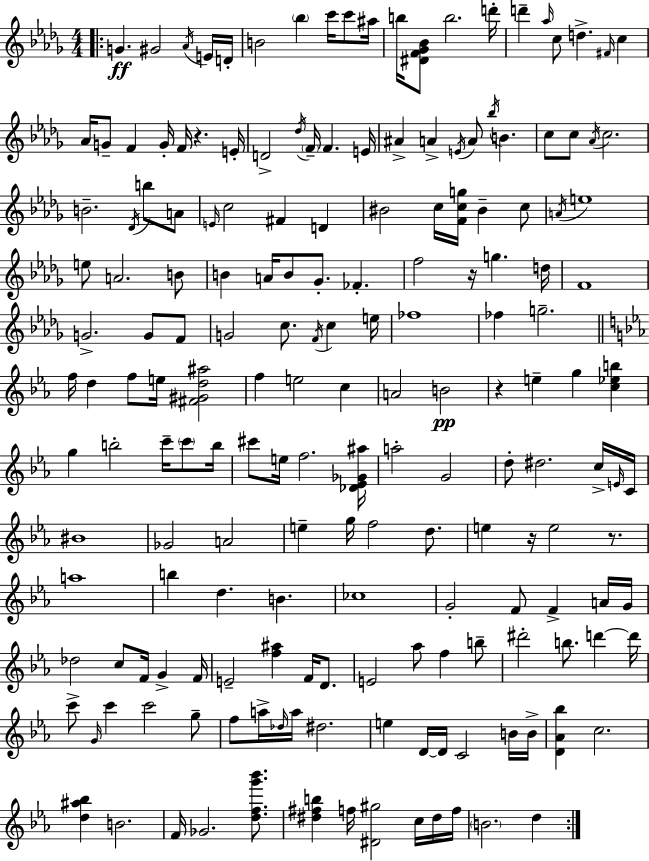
G4/q. G#4/h {Ab4/s} E4/s D4/s B4/h Bb5/q C6/s C6/e A#5/s B5/s [D#4,F4,Gb4,Bb4]/e B5/h. D6/s D6/q {Ab5/s} C5/e D5/q. {F#4/s} C5/q Ab4/s G4/e F4/q G4/s F4/s R/q. E4/s D4/h {Db5/s} F4/s F4/q. E4/s A#4/q A4/q {E4/s} A4/e {Bb5/s} B4/q. C5/e C5/e {Ab4/s} C5/h. B4/h. {Db4/s} B5/e A4/e {E4/s} C5/h F#4/q D4/q B#4/h C5/s [F4,C5,G5]/s B#4/q C5/e {A4/s} E5/w E5/e A4/h. B4/e B4/q A4/s B4/e Gb4/e. Fb4/q. F5/h R/s G5/q. D5/s F4/w G4/h. G4/e F4/e G4/h C5/e. {F4/s} C5/q E5/s Fb5/w Fb5/q G5/h. F5/s D5/q F5/e E5/s [F#4,G#4,D5,A#5]/h F5/q E5/h C5/q A4/h B4/h R/q E5/q G5/q [C5,Eb5,B5]/q G5/q B5/h C6/s C6/e B5/s C#6/e E5/s F5/h. [Db4,Eb4,Gb4,A#5]/s A5/h G4/h D5/e D#5/h. C5/s {E4/s} C4/s B#4/w Gb4/h A4/h E5/q G5/s F5/h D5/e. E5/q R/s E5/h R/e. A5/w B5/q D5/q. B4/q. Cb5/w G4/h F4/e F4/q A4/s G4/s Db5/h C5/e F4/s G4/q F4/s E4/h [F5,A#5]/q F4/s D4/e. E4/h Ab5/e F5/q B5/e D#6/h B5/e. D6/q D6/s C6/e {G4/s} C6/q C6/h G5/e F5/e A5/s {Db5/s} A5/s D#5/h. E5/q D4/s D4/s C4/h B4/s B4/s [D4,Ab4,Bb5]/q C5/h. [D5,A#5,Bb5]/q B4/h. F4/s Gb4/h. [D5,F5,G6,Bb6]/e. [D#5,F#5,B5]/q F5/s [D#4,G#5]/h C5/s D#5/s F5/s B4/h. D5/q